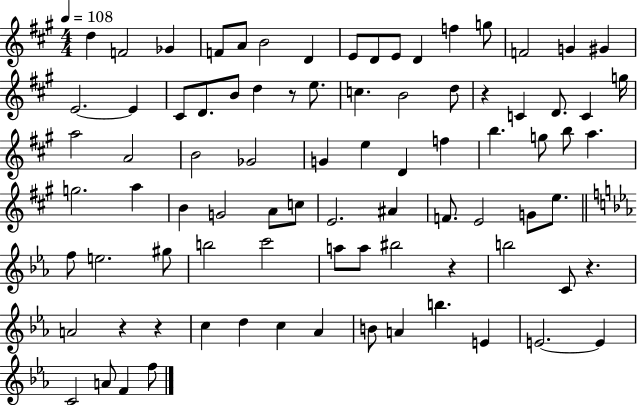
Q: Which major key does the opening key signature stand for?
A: A major